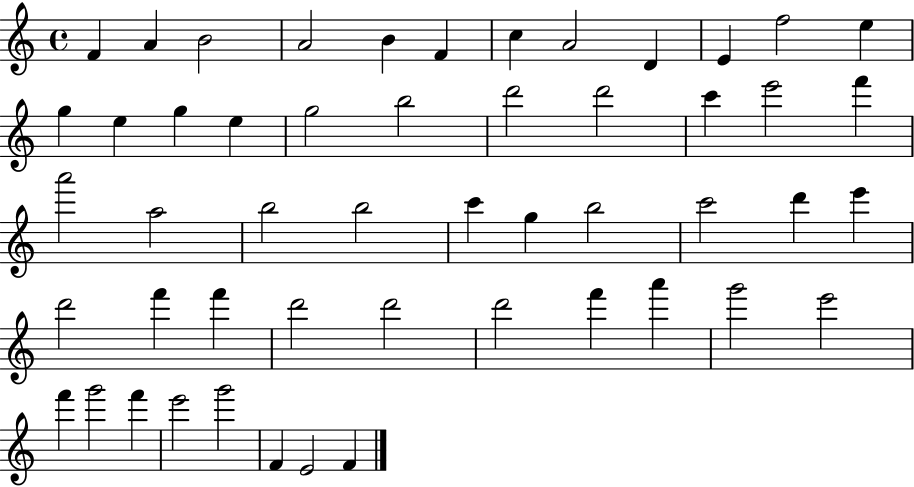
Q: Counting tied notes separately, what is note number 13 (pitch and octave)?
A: G5